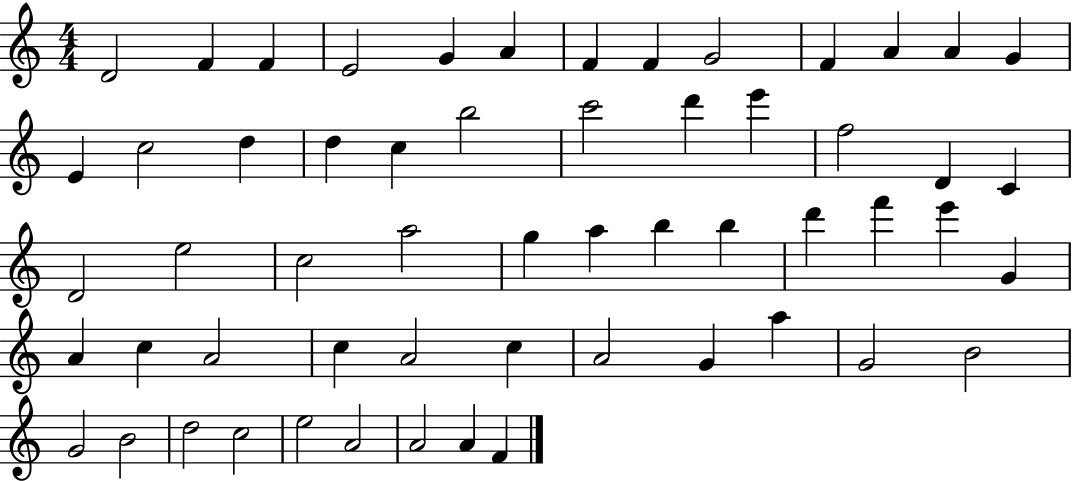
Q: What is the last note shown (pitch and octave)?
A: F4